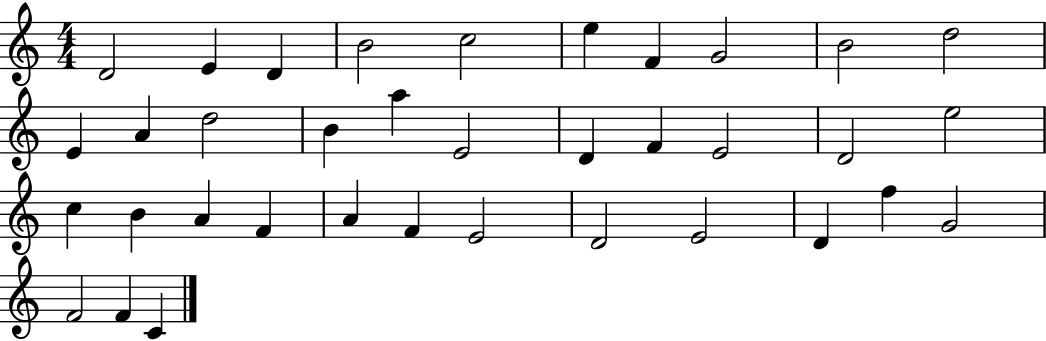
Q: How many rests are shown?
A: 0